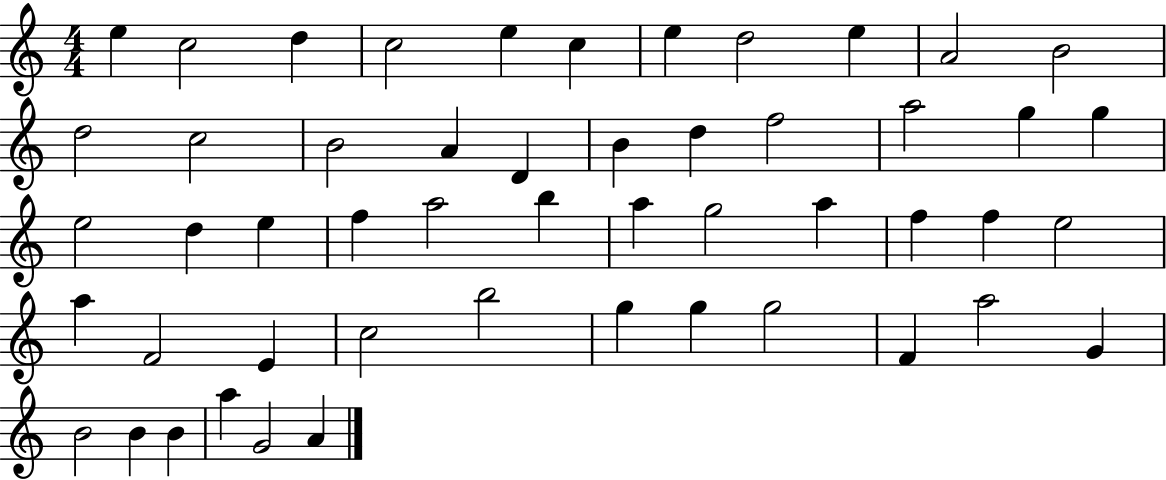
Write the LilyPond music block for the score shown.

{
  \clef treble
  \numericTimeSignature
  \time 4/4
  \key c \major
  e''4 c''2 d''4 | c''2 e''4 c''4 | e''4 d''2 e''4 | a'2 b'2 | \break d''2 c''2 | b'2 a'4 d'4 | b'4 d''4 f''2 | a''2 g''4 g''4 | \break e''2 d''4 e''4 | f''4 a''2 b''4 | a''4 g''2 a''4 | f''4 f''4 e''2 | \break a''4 f'2 e'4 | c''2 b''2 | g''4 g''4 g''2 | f'4 a''2 g'4 | \break b'2 b'4 b'4 | a''4 g'2 a'4 | \bar "|."
}